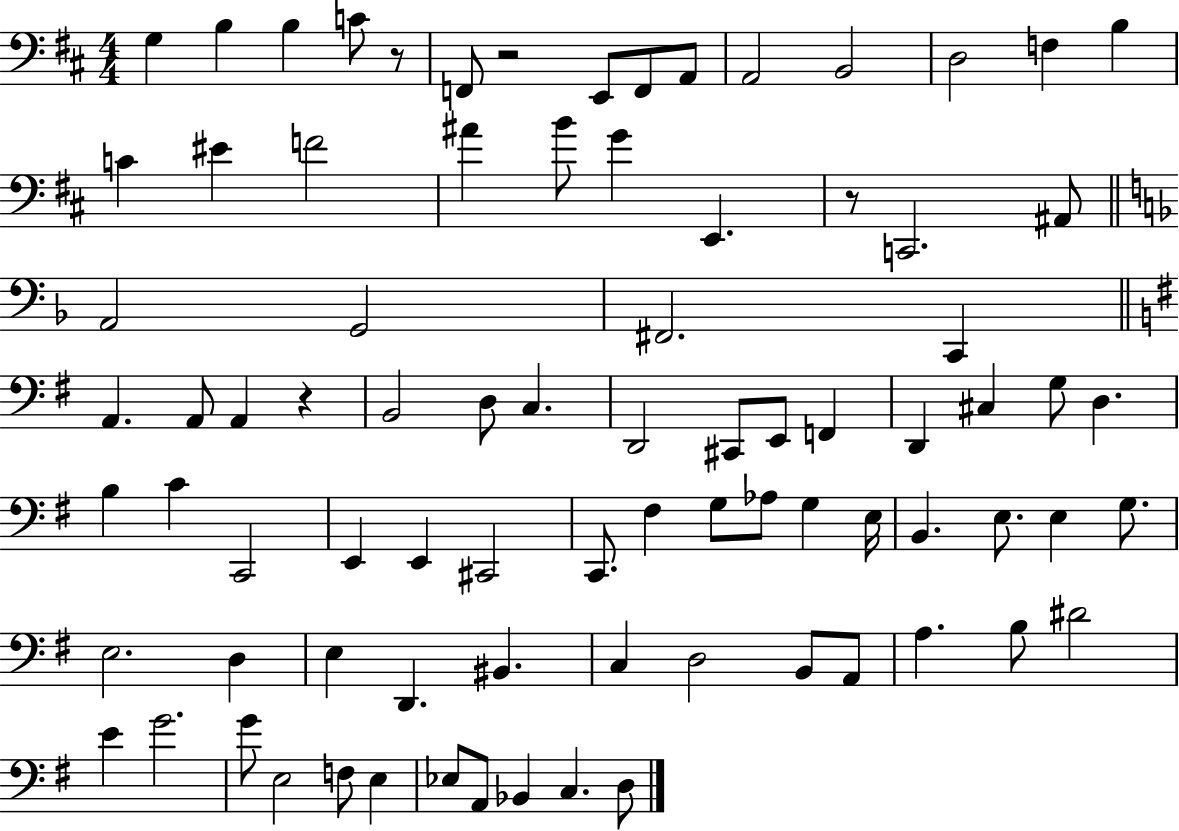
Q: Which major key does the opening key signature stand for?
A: D major